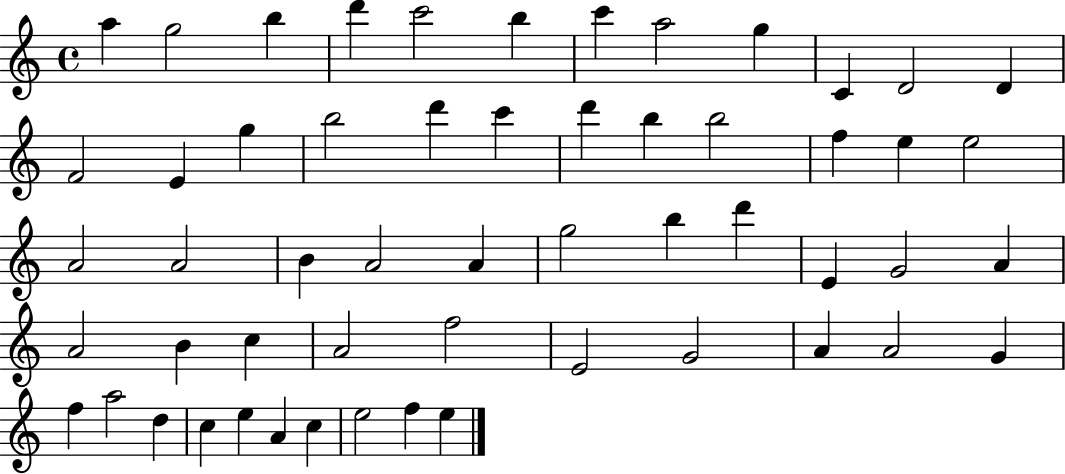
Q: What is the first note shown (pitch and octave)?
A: A5